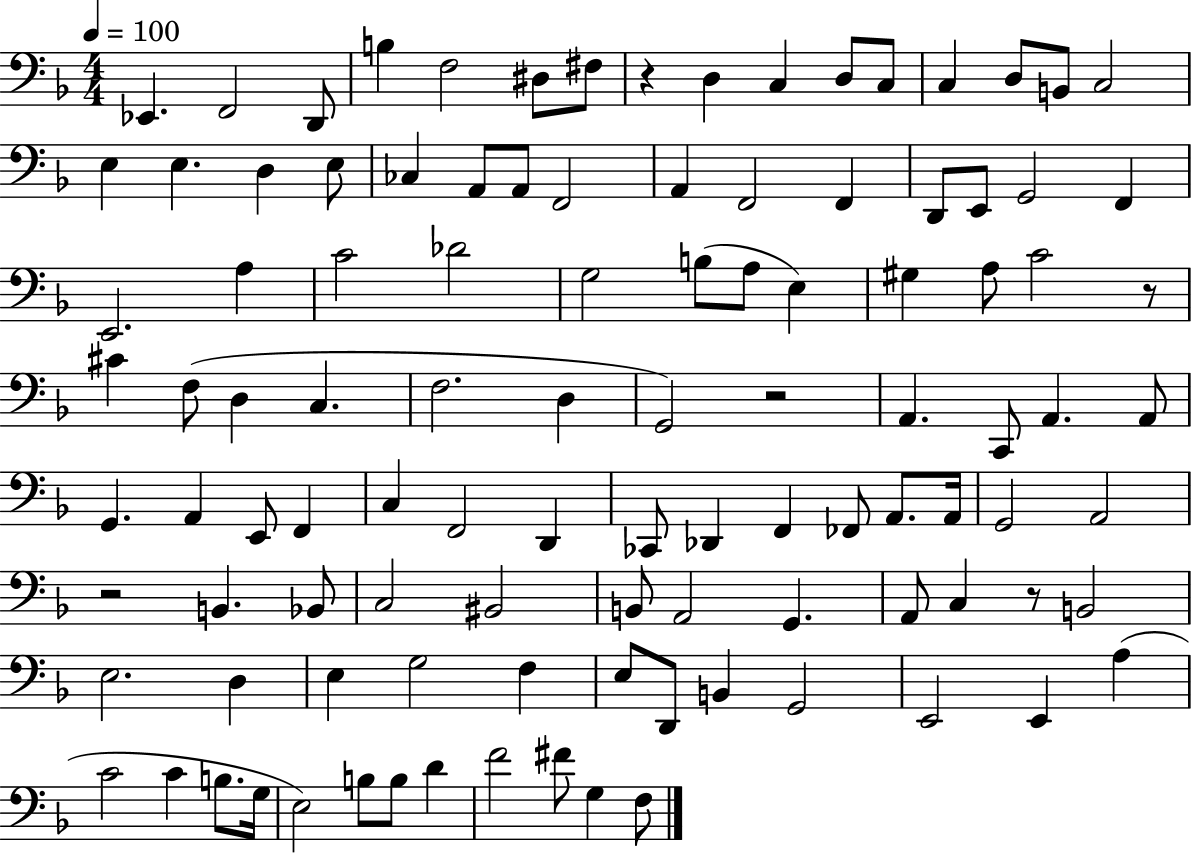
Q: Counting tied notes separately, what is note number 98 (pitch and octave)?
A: F4